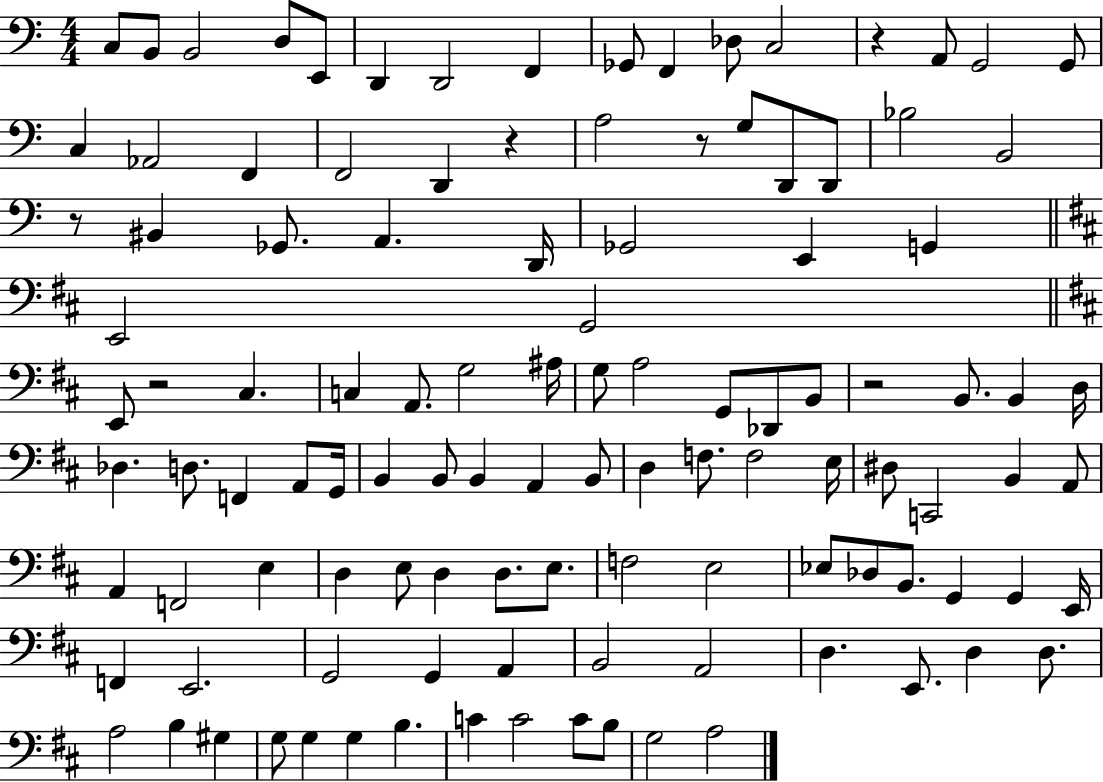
{
  \clef bass
  \numericTimeSignature
  \time 4/4
  \key c \major
  c8 b,8 b,2 d8 e,8 | d,4 d,2 f,4 | ges,8 f,4 des8 c2 | r4 a,8 g,2 g,8 | \break c4 aes,2 f,4 | f,2 d,4 r4 | a2 r8 g8 d,8 d,8 | bes2 b,2 | \break r8 bis,4 ges,8. a,4. d,16 | ges,2 e,4 g,4 | \bar "||" \break \key d \major e,2 g,2 | \bar "||" \break \key b \minor e,8 r2 cis4. | c4 a,8. g2 ais16 | g8 a2 g,8 des,8 b,8 | r2 b,8. b,4 d16 | \break des4. d8. f,4 a,8 g,16 | b,4 b,8 b,4 a,4 b,8 | d4 f8. f2 e16 | dis8 c,2 b,4 a,8 | \break a,4 f,2 e4 | d4 e8 d4 d8. e8. | f2 e2 | ees8 des8 b,8. g,4 g,4 e,16 | \break f,4 e,2. | g,2 g,4 a,4 | b,2 a,2 | d4. e,8. d4 d8. | \break a2 b4 gis4 | g8 g4 g4 b4. | c'4 c'2 c'8 b8 | g2 a2 | \break \bar "|."
}